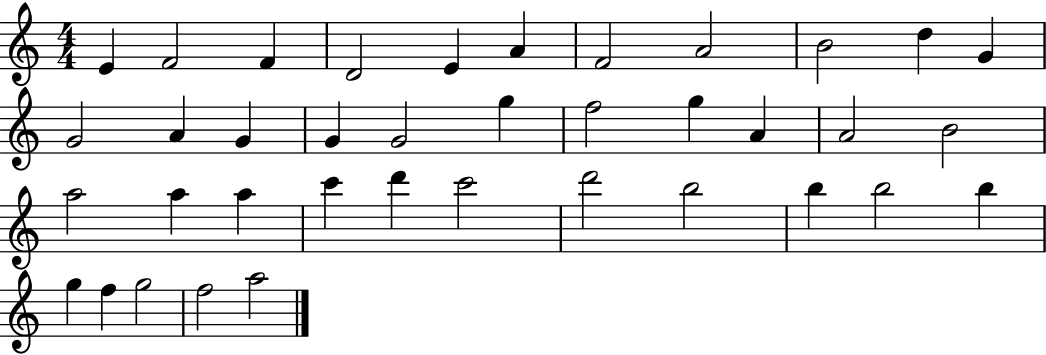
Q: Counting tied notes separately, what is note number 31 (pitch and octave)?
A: B5